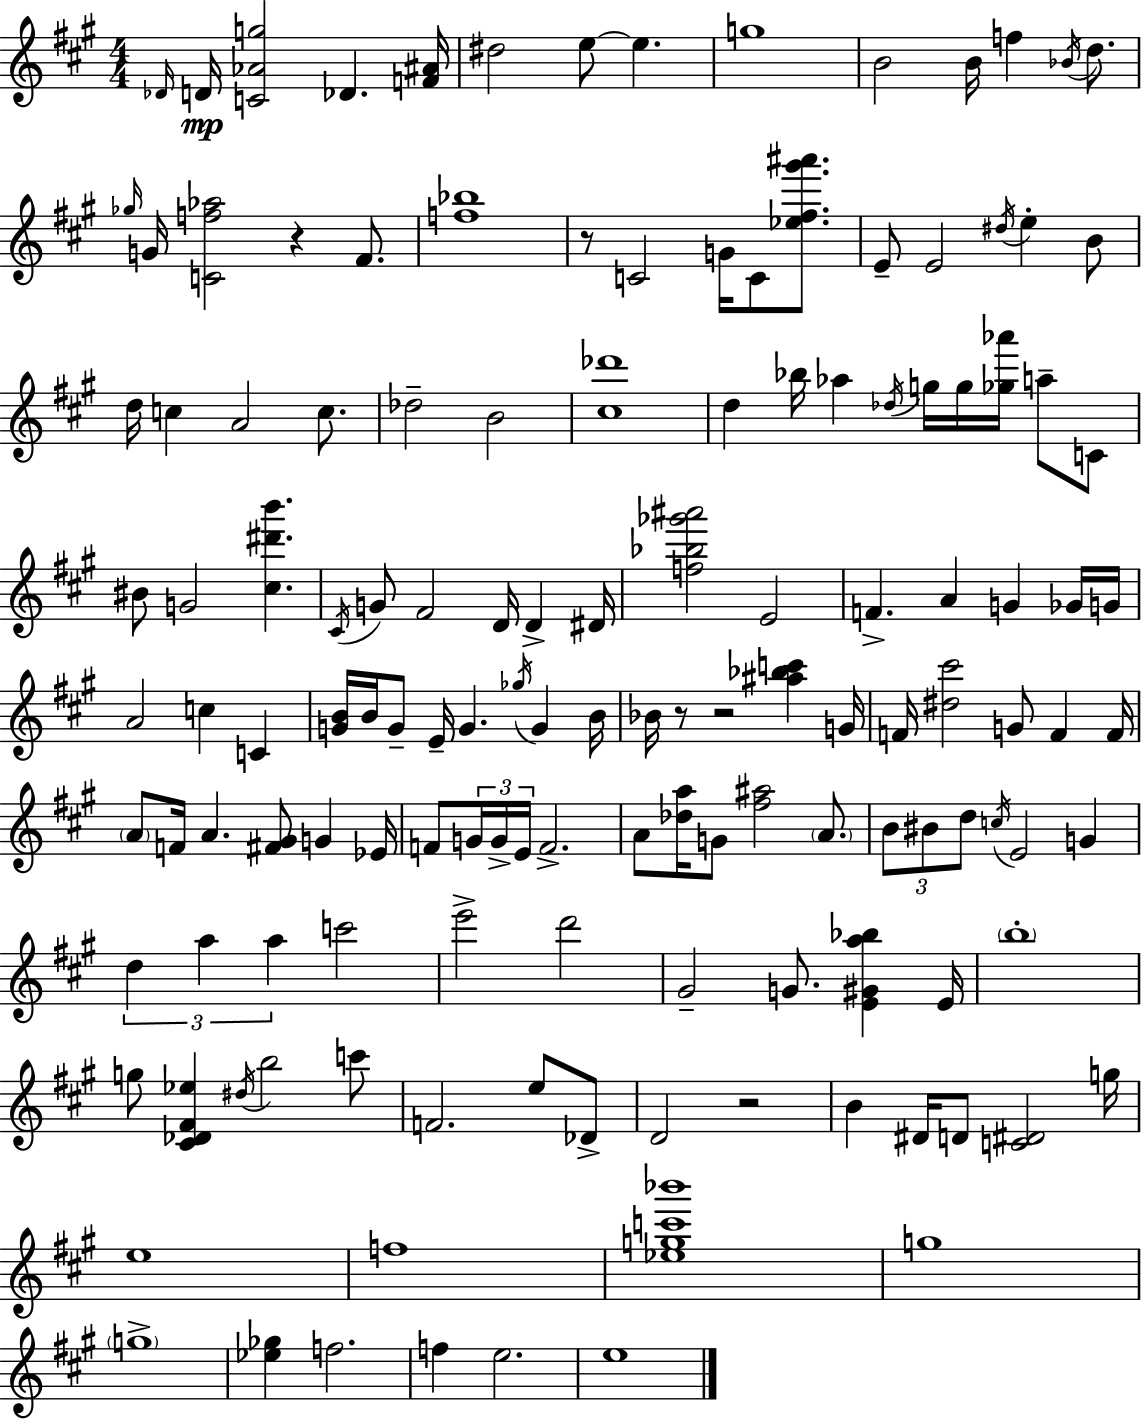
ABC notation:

X:1
T:
M:4/4
L:1/8
K:A
{_D/2} !mp!=D/2 [=C_A=g]4 _D3 [=F^A]/2 | ^d4 e- e3 | =g8 | B4 B/2 =f2 {/_B/2} d3/2 |
{_g/2} =G/2 [=C=f_a]4 z2 ^F3/2 | [=f_b]8 | z =C4 =G/2 =C [_ef^g'^a']3/2 | !tenuto!E E4 {/^d/2} .e2 B |
d/2 =c2 A4 =c3/2 | !tenuto!_d4 B4 | [c_d']8 | d2 _b/2 _a2 {/_d/2} =g/2 =g/2 [_g_a']/2 !tenuto!=a =C |
^B =G4 [c^d'=b']3 | {/C/2} =G F4 D/2 !accent!D2 ^D/2 | [=f_b_g'^a']4 E4 | !accent!=F3 A2 =G2 _G/2 =G/2 |
A4 =c2 =C2 | [=GB]/2 B/2 !tenuto!=G !tenuto!E/2 =G3 {/_g/2} =G2 B/2 | _B/2 z z4 [^a_b=c']2 =G/2 | =F/2 [^dc']4 =G =F2 =F/2 |
A =F/2 A3 [^FG] =G2 _E/2 | =F (3=G/2 !accent!=G/2 E/2 !accent!=F6 | A [_da]/2 =G [f^a]4 =A3/2 | (3B ^B d {/=c/2} E4 =G2 |
(3d2 a2 a2 =c'4 | !accent!e'4 d'4 | !tenuto!G4 =G3/2 [E^Ga_b]2 E/2 | .b8 |
=g [C_DF_e]2 {/^d/2} b4 =c' | =F6 e !accent!_D | D4 z4 | B2 ^D/2 =D [=C^D]4 =g/2 |
e8 | =f8 | [_e=g=c'_b']8 | =g8 |
!accent!=g8 | [_e_g]2 =f6 | =f2 e6 | e8 |]